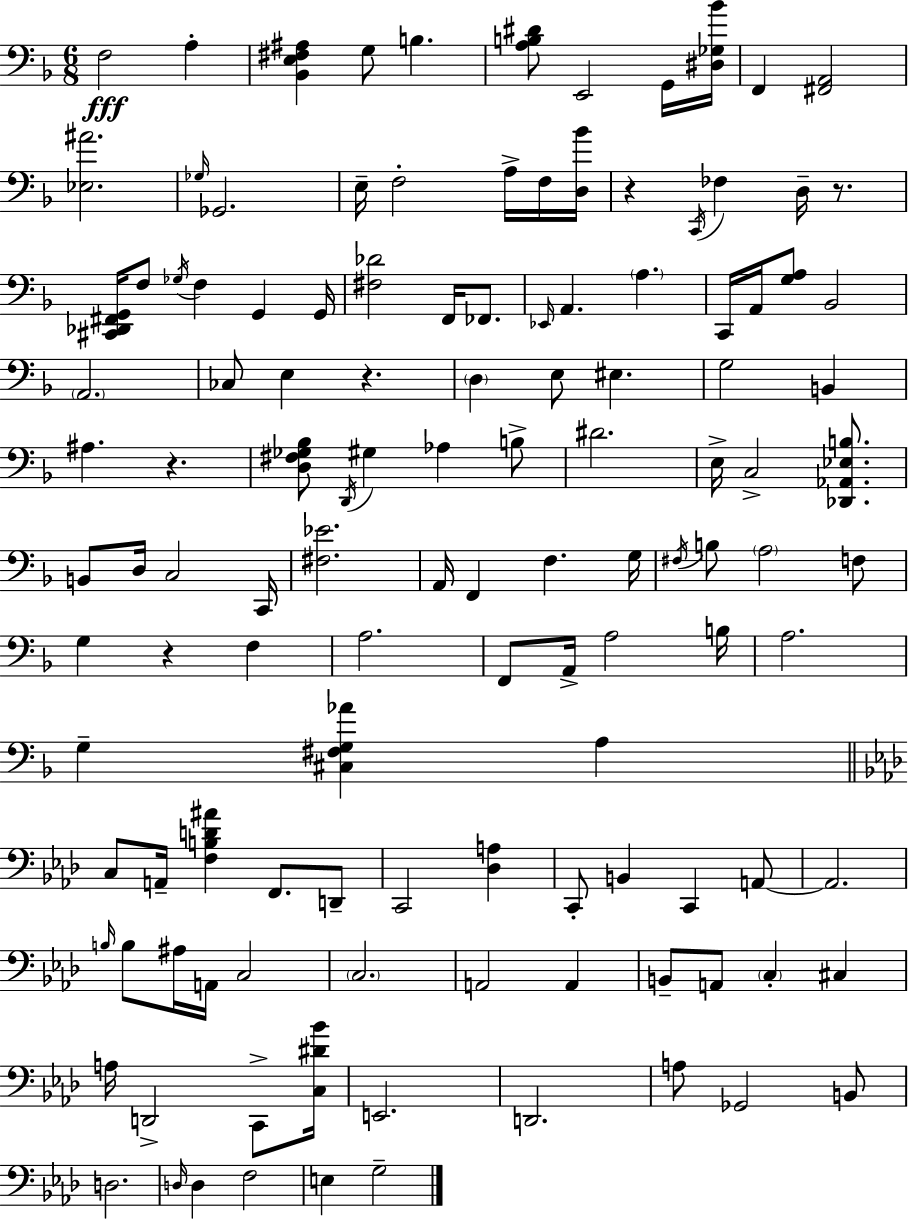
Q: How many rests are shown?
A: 5